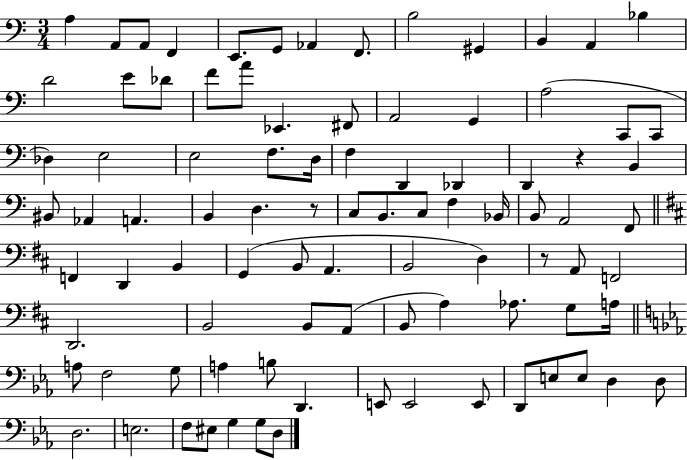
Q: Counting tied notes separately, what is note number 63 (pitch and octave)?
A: B2